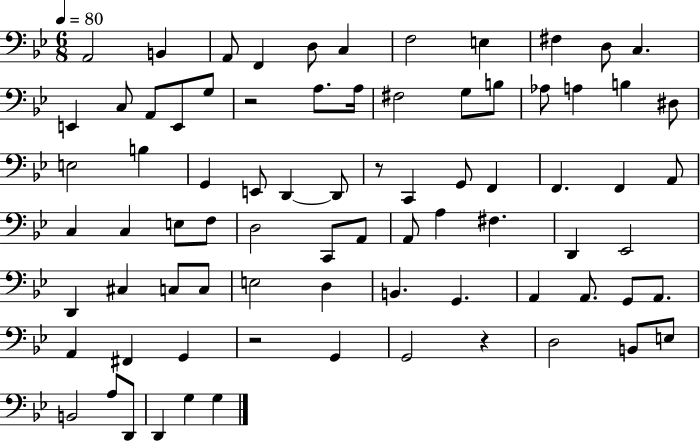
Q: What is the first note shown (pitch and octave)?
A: A2